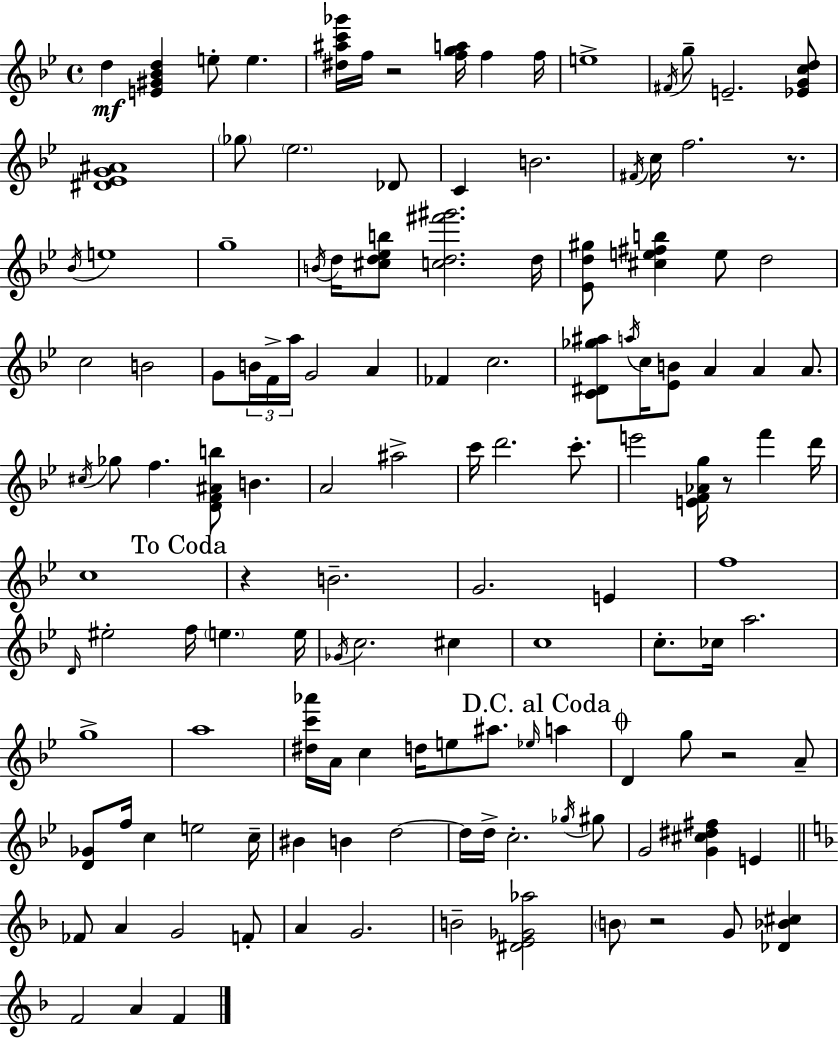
X:1
T:
M:C
L:1/8
K:Bb
!mf!d2 [=E^GBd]2 .=e =e3 | [^d^ac'_g']/2 f/2 z4 [f=g=a]/2 f2 f/2 | !accent!=e8 | {/^F/2} !tenuto!g !tenuto!=E6 [_EGcd] |
[^DEG^A]8 | _g e6 _D | C2 =B6 | {/^F/2} c/2 =f6 z3/2 |
{/B/2} =e8 | !tenuto!g8 | {/=B/2} d/2 [^cde=b] [=cd^f'^g']6 d/2 | [Ed^g] [^c=e^f=b]2 =e d4 |
c4 =B4 | G (3=B/2 !accent!F/2 a/2 G4 A2 | _F2 c6 | [C^D_g^a] {/=a/2} c/2 [E=B] =A2 =A2 =A3/2 |
{/^c/2} _g f3 [DF^A=b] =B3 | A4 !accent!^a4 | c'/2 d'6 .c'3/2 | =e'4 [=EF_Ag]/2 z f'2 d'/2 |
c8 "^To Coda"| z2 !tenuto!=B6 | G6 =E2 | f8 |
{D/2} .^e4 f/2 =e3 =e/2 | {/_G/2} c6 ^c2 | c8 | .c3/2 _c/2 a6 |
!accent!g8 | a8 | [^dc'_a']/2 =A/2 c2 =d/2 =e ^a3/2 {_e/2} =a2 "^D.C. al Coda"| !coda!D2 g z4 !tenuto!A |
[D_G] f/2 c2 =e4 !tenuto!c/2 | ^B2 =B2 d4- | d/2 !accent!d/2 .c6 {/_g/2} ^g | G4 [G^c^d^f]2 =E2 ||
K:F
_F A2 G4 .=F | A2 G6 | !tenuto!=B4 [^DE_G_a]4 | =B z4 G [_D_B^c]2 |
F4 A2 F2 |]